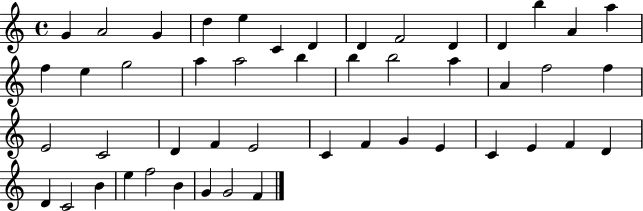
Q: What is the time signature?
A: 4/4